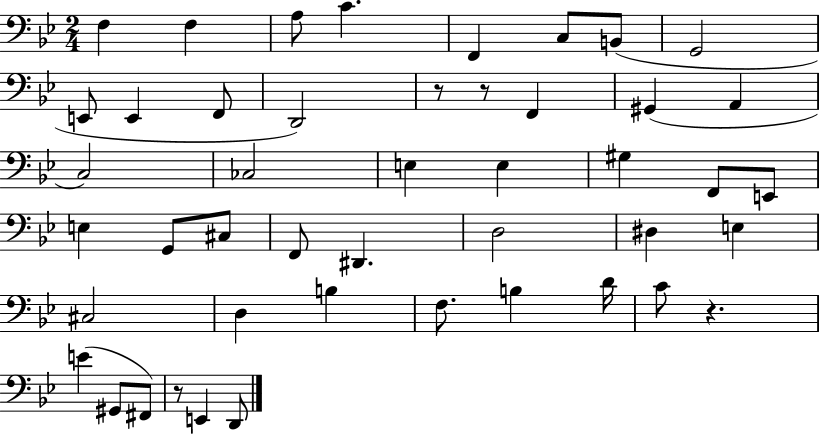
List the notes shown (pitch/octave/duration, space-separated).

F3/q F3/q A3/e C4/q. F2/q C3/e B2/e G2/h E2/e E2/q F2/e D2/h R/e R/e F2/q G#2/q A2/q C3/h Cb3/h E3/q E3/q G#3/q F2/e E2/e E3/q G2/e C#3/e F2/e D#2/q. D3/h D#3/q E3/q C#3/h D3/q B3/q F3/e. B3/q D4/s C4/e R/q. E4/q G#2/e F#2/e R/e E2/q D2/e